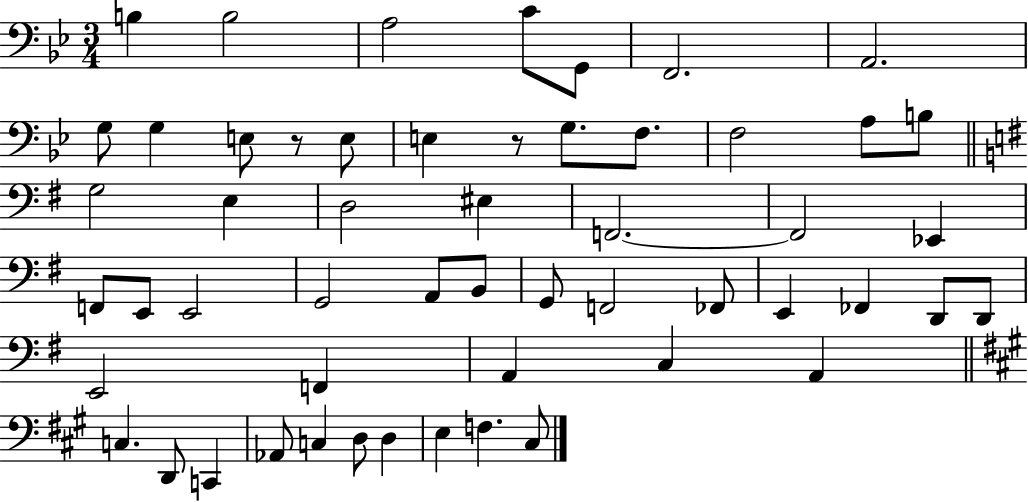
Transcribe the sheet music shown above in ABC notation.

X:1
T:
M:3/4
L:1/8
K:Bb clef=bass
=B,2 =B,4 | A,4 C G,, | F,,6 | A,,6 |
G, G,2 =E, z =E, | =E,2 z G,3/2 F,3/2 | F,4 A, =B, ||
K:Em clef=bass
G,4 E,2 | D,4 ^E,2 | =F,,6- | =F,,4 _E,,2 |
=F,, E,, E,,4 | G,,4 A,, B,, | G,, =F,,4 _F,, | E,,2 _F,,2 D,, D,, |
E,,4 =F,,2 | A,,2 C,2 A,,2 ||
K:A clef=bass
=C,3 D,, =C,,2 | _A,, =C,2 D, D,2 | E,2 =F,3 C, |]